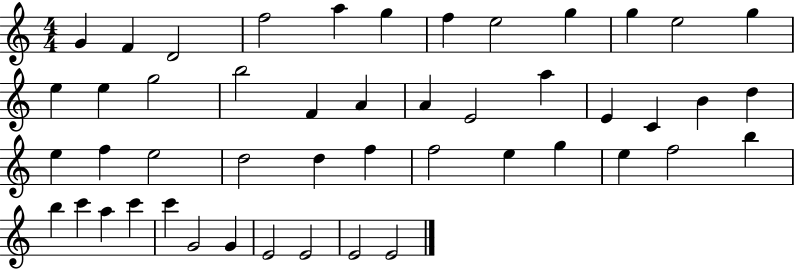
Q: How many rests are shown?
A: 0